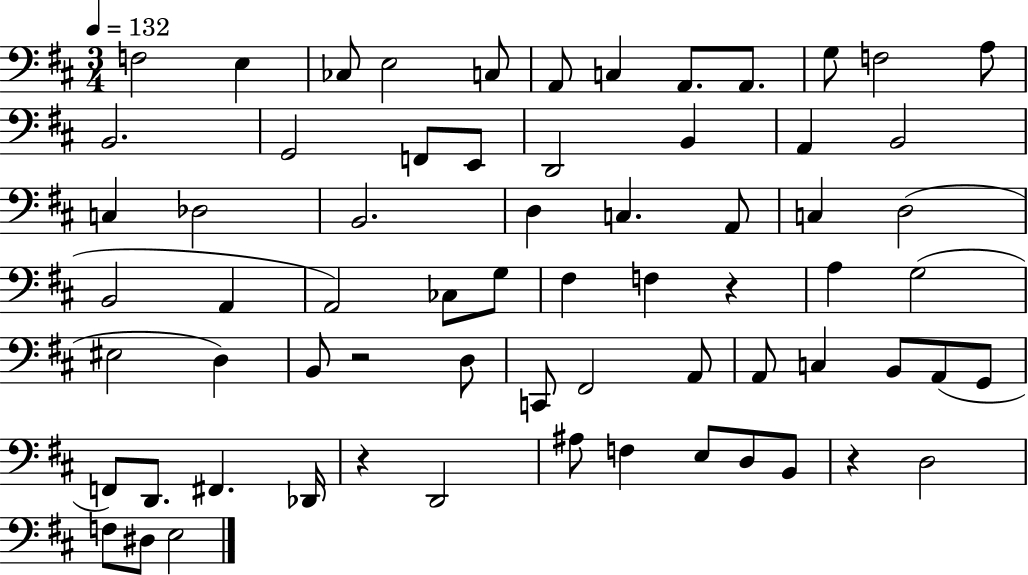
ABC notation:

X:1
T:
M:3/4
L:1/8
Q:1/4=132
K:D clef=bass
=F,4 E,2 | _C, E,4 =C, | A,, =C,2 A,,3/2 A,,3/2 | G, =F,4 A, |
B,,6 | G,,4 =F,, E,, | D,,4 B,,2 | A,,2 B,,4 |
=C,2 _D,4 | B,,6 | D,2 =C,3 A,, | =C,2 (D,4 |
B,,4 A,,2 | A,,4) _C, G, | F,2 =F,2 z2 | A,2 (G,4 |
^E,4 D,2) | B,, z4 D, | =C,, F,,4 A,, | A,, =C,2 B,, (A,, G,, |
=F,,) D,,3/2 ^F,,3 _D,,/2 | z2 D,,4 | ^A, =F,2 E, D, B,, | z2 D,4 |
=F, ^D, E,4 |]